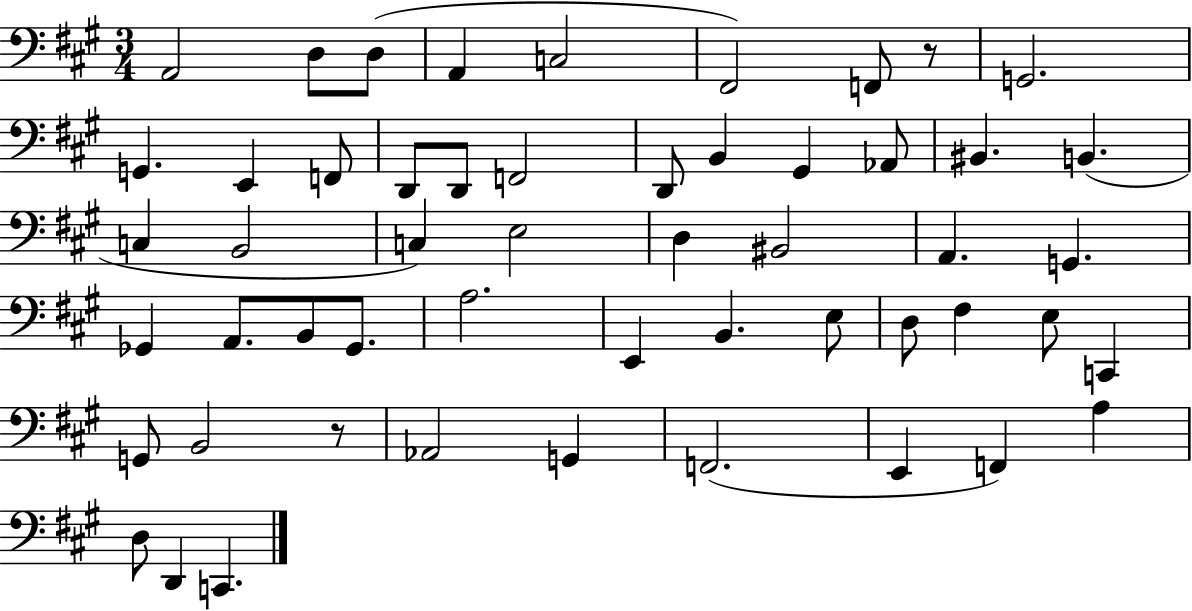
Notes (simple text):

A2/h D3/e D3/e A2/q C3/h F#2/h F2/e R/e G2/h. G2/q. E2/q F2/e D2/e D2/e F2/h D2/e B2/q G#2/q Ab2/e B#2/q. B2/q. C3/q B2/h C3/q E3/h D3/q B#2/h A2/q. G2/q. Gb2/q A2/e. B2/e Gb2/e. A3/h. E2/q B2/q. E3/e D3/e F#3/q E3/e C2/q G2/e B2/h R/e Ab2/h G2/q F2/h. E2/q F2/q A3/q D3/e D2/q C2/q.